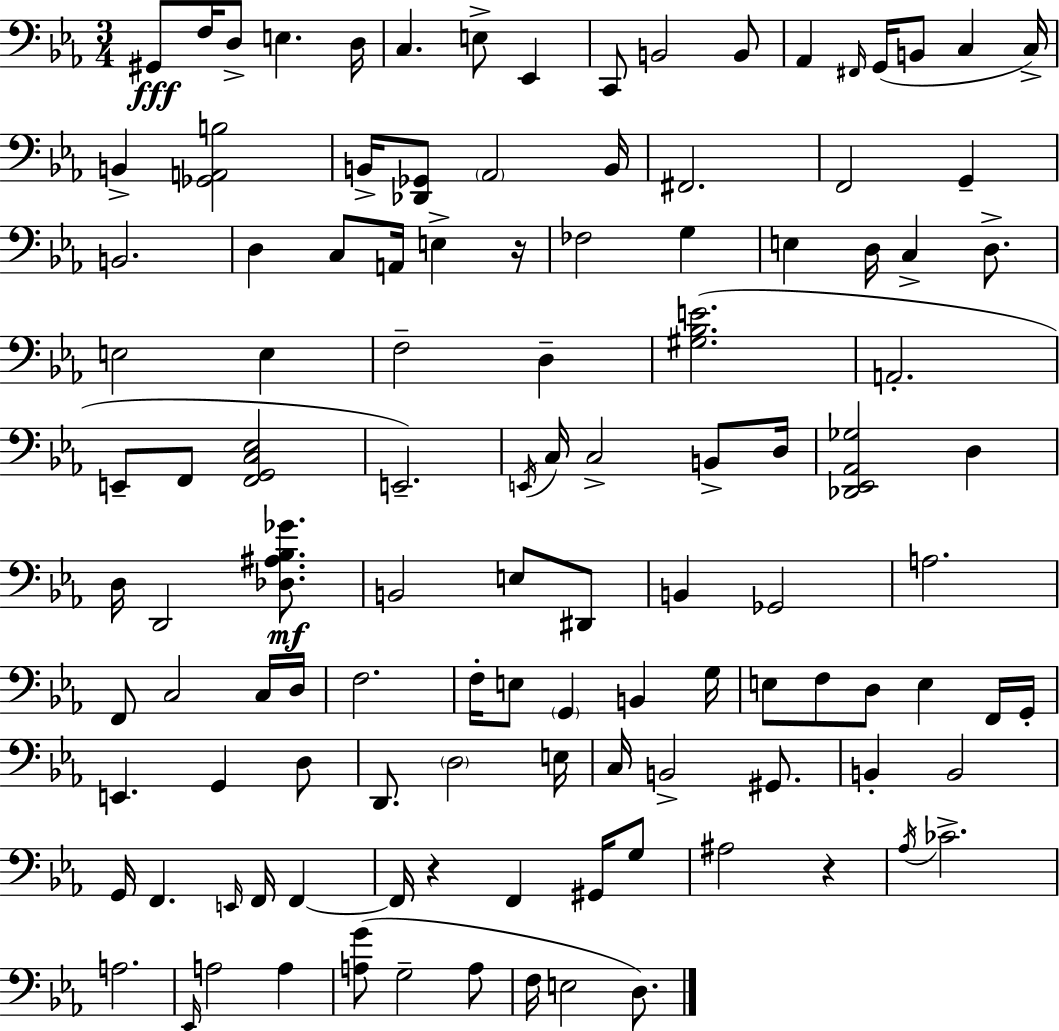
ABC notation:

X:1
T:
M:3/4
L:1/8
K:Eb clef=bass
!fff!^G,, F,/2 !accent!D, =E,3 D,/2 | C,3 !accent!=E, _E,,2 | C,, =B,,4 =B,, | A,,2 {^F,,/2} (G,,/2 =B,, C,2 !accent!C,/2) |
!accent!=B,,2 [_G,,=A,,=B,]4 | !accent!=B,,/2 [_D,,_G,,] A,,4 =B,,/2 | ^F,,6 | F,,4 !tenuto!G,,2 |
=B,,6 | D,2 C, =A,,/2 !accent!=E,2 z/2 | _F,4 G,2 | =E,2 D,/2 !accent!C,2 !accent!D,3/2 |
=E,4 =E,2 | !tenuto!F,4 !tenuto!D,2 | ([^G,B,=E]6 | .=A,,6 |
!tenuto!=E,, F,, [F,,G,,C,_E,]4 | !tenuto!=E,,6) | {/=E,,/2} C,/2 !accent!C,4 !accent!=B,, D,/2 | [_D,,E,,A,,_G,]4 =D,2 |
D,/2 D,,4 !mf![_D,^A,B,_G]3/2 | =B,,4 =E, ^D,, | =B,,2 _G,,4 | =A,6 |
F,, C,4 C,/2 D,/2 | F,6 | .F,/2 =E, G,,2 =B,,2 G,/2 | =E, F, D, =E,2 F,,/2 .G,,/2 |
=E,,3 G,,2 D, | D,,3/2 D,4 =E,/2 | C,/2 !accent!=B,,4 ^G,,3/2 | .=B,,2 =B,,4 |
G,,/2 F,,3 {=E,,/2} F,,/2 F,,2- | F,,/2 z2 F,,2 ^G,,/2 =G, | ^A,4 z2 | {/A,/2} !accent!_C6 |
=A,6 | {E,,/2} =A,4 =A,2 | ([=A,G] !tenuto!G,4 =A, | F,/2 =E,4 D,3/2) |]